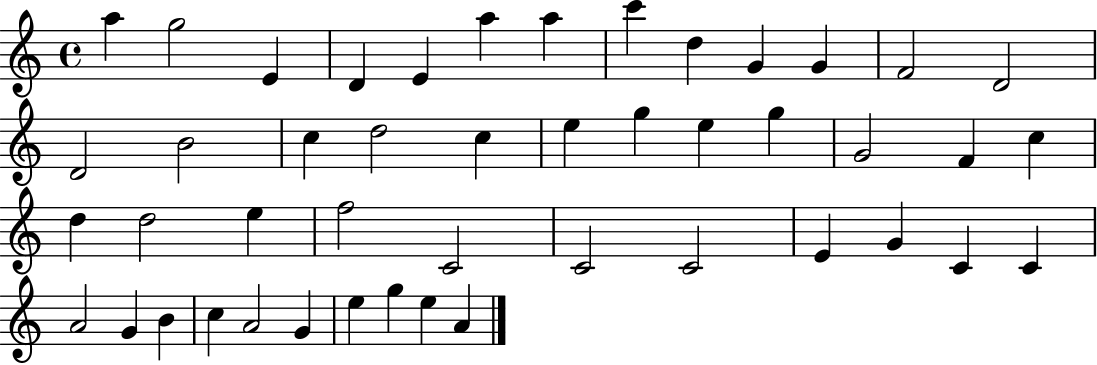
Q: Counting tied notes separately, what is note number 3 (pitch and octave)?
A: E4